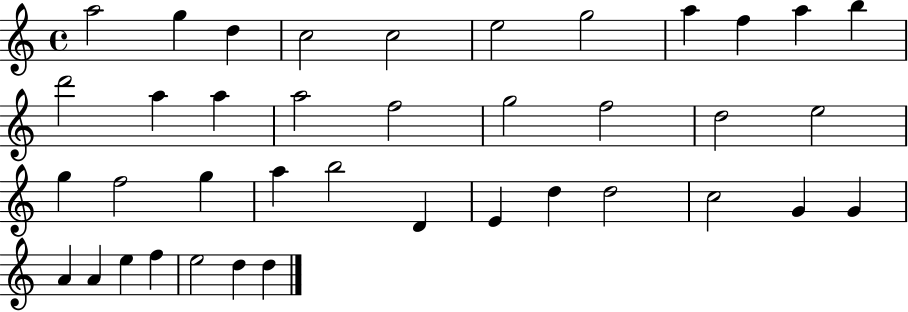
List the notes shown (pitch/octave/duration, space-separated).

A5/h G5/q D5/q C5/h C5/h E5/h G5/h A5/q F5/q A5/q B5/q D6/h A5/q A5/q A5/h F5/h G5/h F5/h D5/h E5/h G5/q F5/h G5/q A5/q B5/h D4/q E4/q D5/q D5/h C5/h G4/q G4/q A4/q A4/q E5/q F5/q E5/h D5/q D5/q